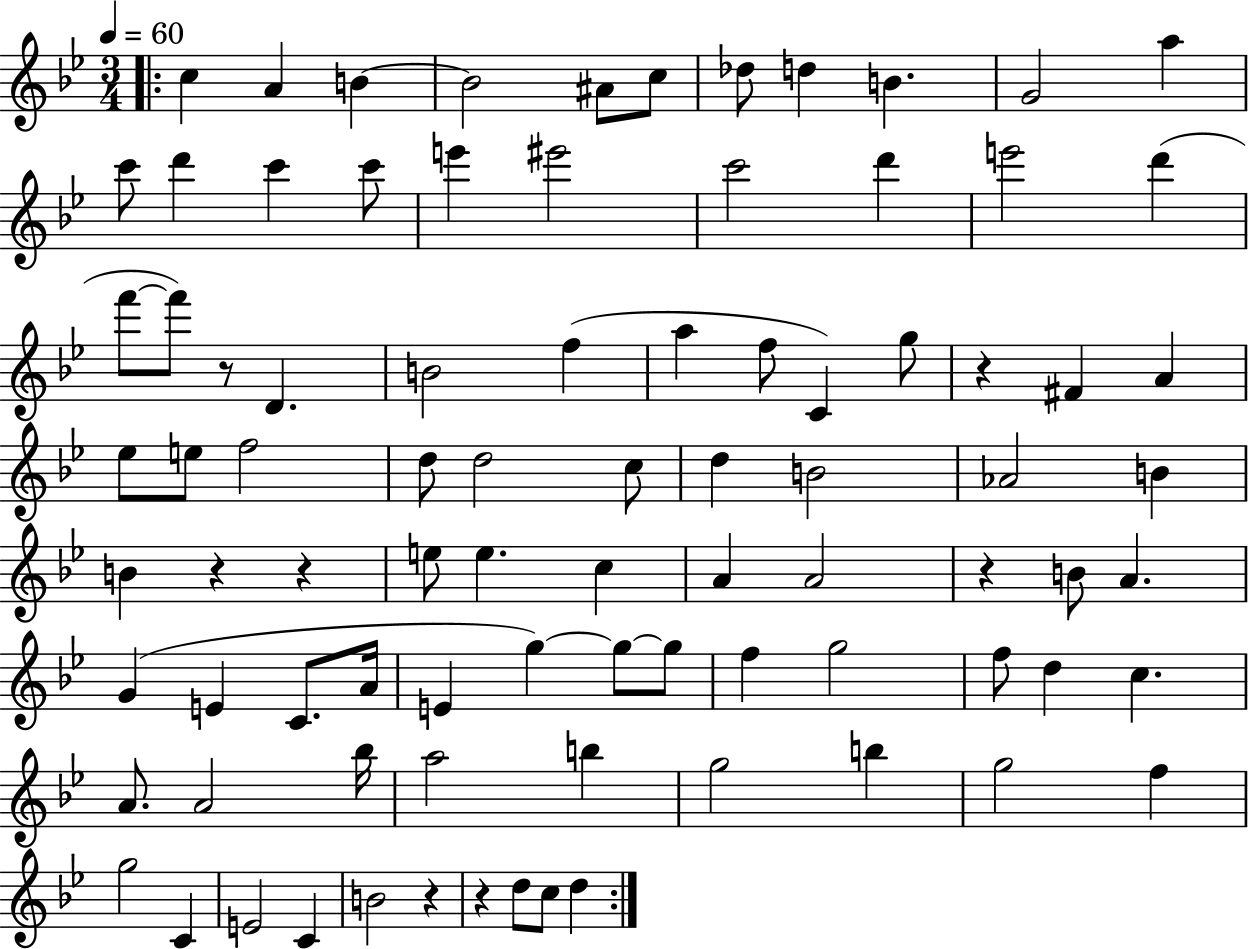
C5/q A4/q B4/q B4/h A#4/e C5/e Db5/e D5/q B4/q. G4/h A5/q C6/e D6/q C6/q C6/e E6/q E#6/h C6/h D6/q E6/h D6/q F6/e F6/e R/e D4/q. B4/h F5/q A5/q F5/e C4/q G5/e R/q F#4/q A4/q Eb5/e E5/e F5/h D5/e D5/h C5/e D5/q B4/h Ab4/h B4/q B4/q R/q R/q E5/e E5/q. C5/q A4/q A4/h R/q B4/e A4/q. G4/q E4/q C4/e. A4/s E4/q G5/q G5/e G5/e F5/q G5/h F5/e D5/q C5/q. A4/e. A4/h Bb5/s A5/h B5/q G5/h B5/q G5/h F5/q G5/h C4/q E4/h C4/q B4/h R/q R/q D5/e C5/e D5/q